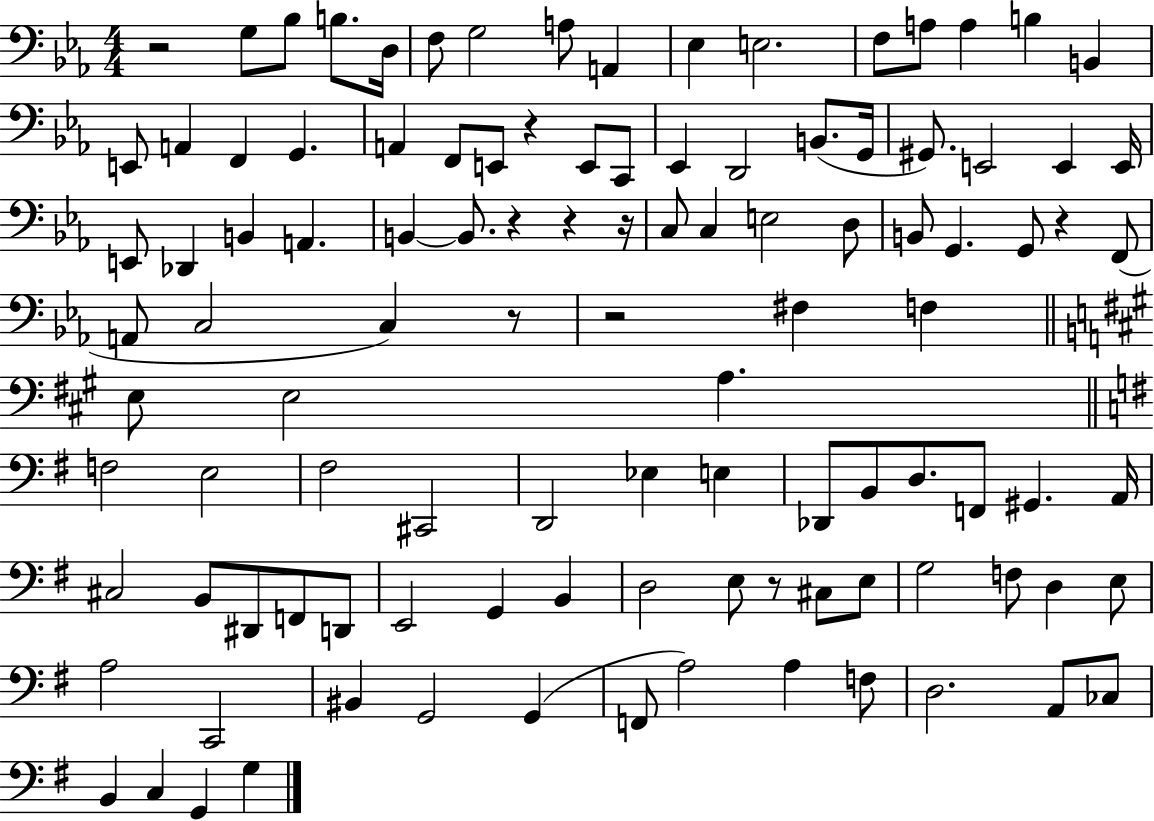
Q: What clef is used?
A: bass